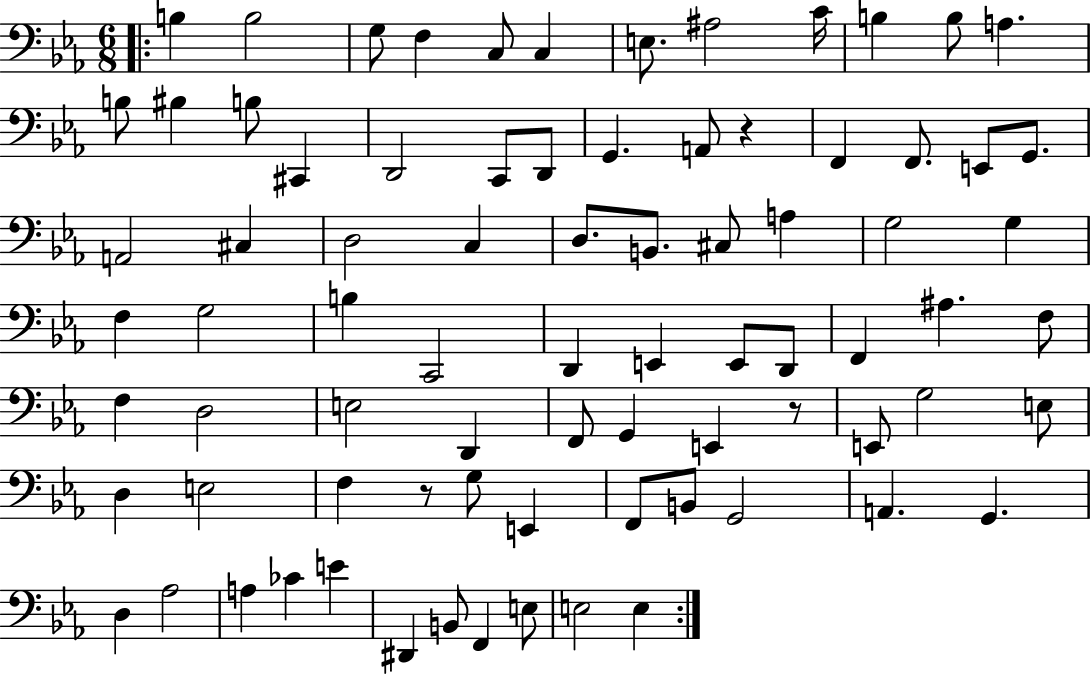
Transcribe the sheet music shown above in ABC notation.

X:1
T:
M:6/8
L:1/8
K:Eb clef=bass
|: =B,2 =B,4 | G, F,2 C, C,2 | =E,3/2 ^A,4 C/2 | =B,2 =B, =A,3 |
=B, ^B,2 =B, ^C,,2 | D,,4 C,, D,, | G,,3 =A,, z2 | F,,2 F,,3/2 =E,, G,,3/2 |
=A,,4 ^C,2 | D,4 C,2 | D,3/2 =B,,3/2 ^C, =A,2 | G,4 G,2 |
F,2 G,4 | =B,2 C,,4 | D,,2 =E,,2 =E,, D,, | F,,2 ^A,3 F, |
F,2 D,4 | =E,4 D,,2 | F,, G,,2 =E,,2 z | =E,, G,4 =E, |
D,2 =E,4 | F,2 z G, =E,,2 | F,, =B,, G,,4 | =A,,3 G,,3 |
D,2 A,4 | =A,2 _C2 =E2 | ^D,,2 =B,, F,,2 =E, | =E,4 =E,2 :|